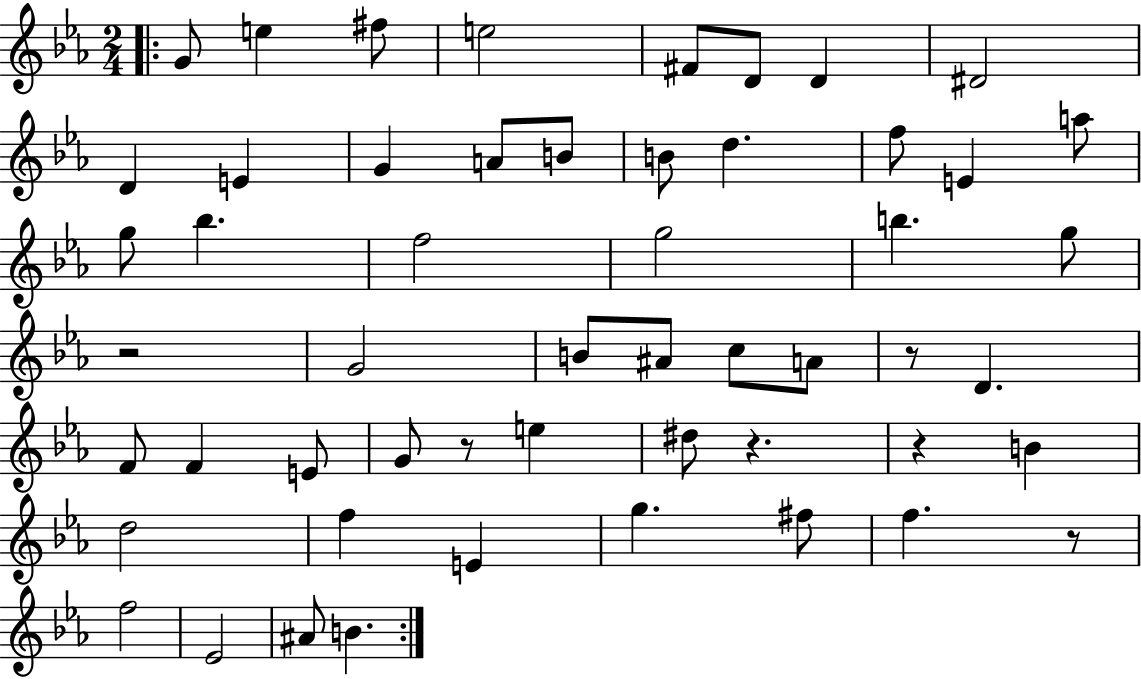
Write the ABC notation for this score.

X:1
T:
M:2/4
L:1/8
K:Eb
|: G =e2 ^f | =e4 | ^F D D2 | ^D4 |
D2 =E2 | G2 =A =B | =B d3 | f =E2 =a |
g b3 | f4 | g4 | =b3 g |
z4 | G4 | =B ^A c =A | z D3 |
F F2 =E | G z =e2 | ^d z3 | z2 =B2 |
d4 | f2 =E2 | g3 ^f | f3 z |
f4 | E4 | ^A =B3 :|